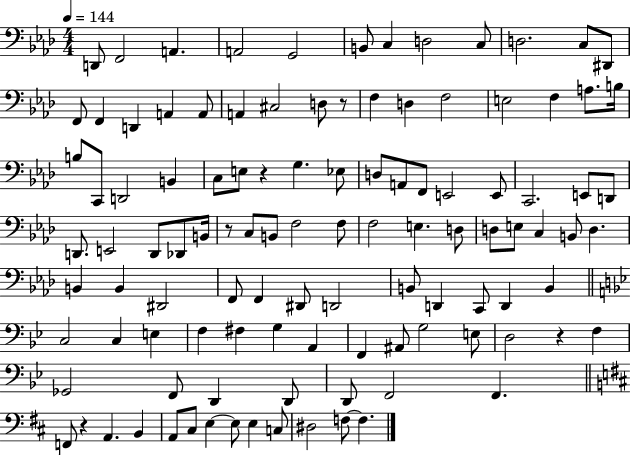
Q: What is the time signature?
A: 4/4